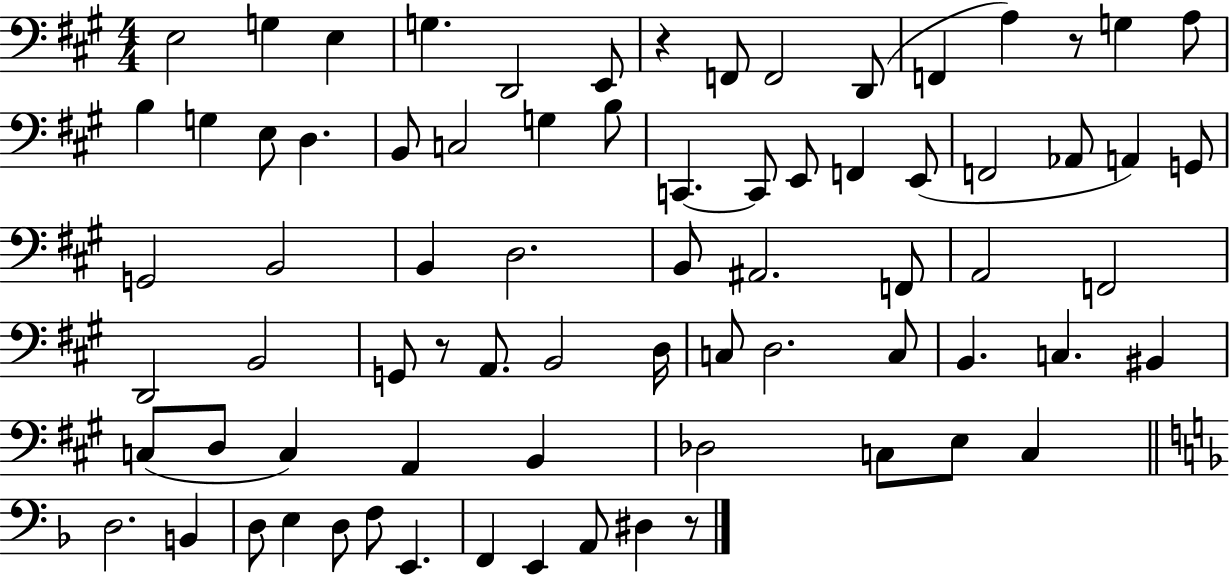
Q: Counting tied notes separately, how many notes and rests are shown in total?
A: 75